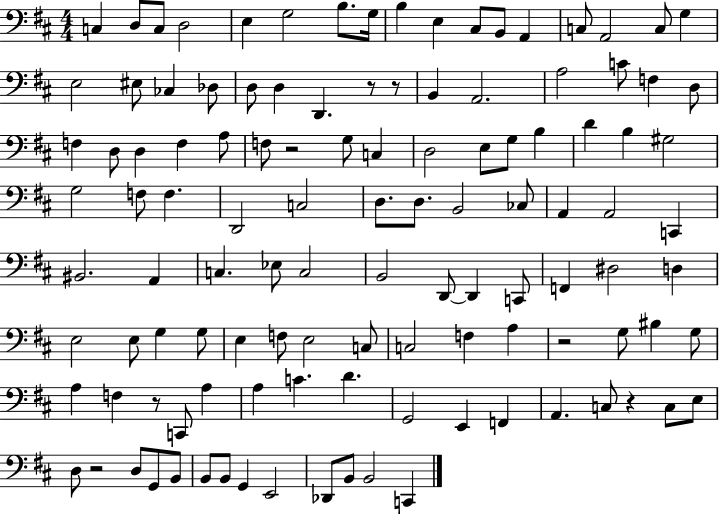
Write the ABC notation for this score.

X:1
T:
M:4/4
L:1/8
K:D clef=bass
=C,2 D, =C, D,4 | E,2 G,4 B,3/2 G,/2 | B,2 E,2 C, B,, A,,2 | =C, A,,4 =C, G,2 |
E,4 ^E, _C,2 _D, | D, D,2 D,,3 z z | B,,2 A,,6 | A,4 =C =F,2 D, |
=F,2 D, D,2 =F,2 A, | =F, z4 G, =C,2 | D,4 E, G, B,2 | D2 B,2 ^G,4 |
G,4 =F, =F,3 | D,,4 =C,4 | D,3/2 D,3/2 B,,4 _C, | A,,2 A,,4 =C,,2 |
^B,,6 A,,2 | =C,3 _E, =C,4 | B,,4 D,,- D,,2 =C,, | =F,,2 ^D,4 =D,2 |
E,4 E, G,2 G, | E,2 =F, E,4 =C, | =C,4 =F,2 A,2 | z4 G, ^B,2 G, |
A,2 =F,2 z =C,, A,2 | A,2 =C3 D3 | G,,4 E,,2 =F,,2 | A,,3 =C, z2 =C, E, |
D, z4 D, G,, B,, | B,, B,, G,,2 E,,4 | _D,, B,, B,,4 =C,,2 |]